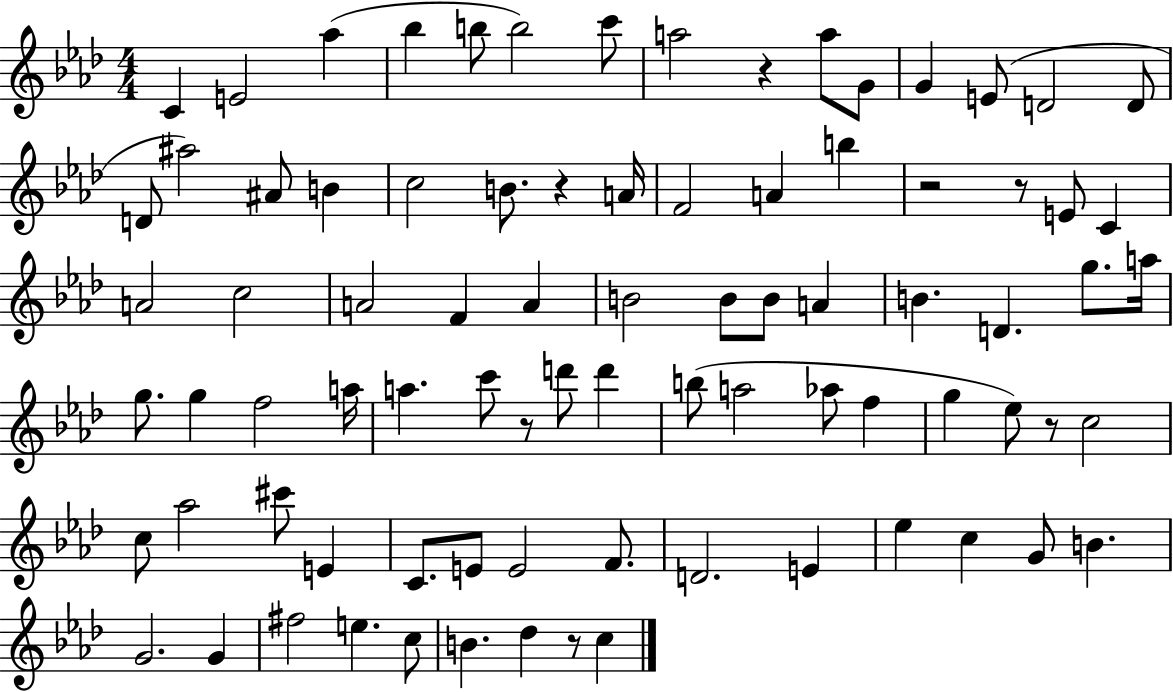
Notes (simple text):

C4/q E4/h Ab5/q Bb5/q B5/e B5/h C6/e A5/h R/q A5/e G4/e G4/q E4/e D4/h D4/e D4/e A#5/h A#4/e B4/q C5/h B4/e. R/q A4/s F4/h A4/q B5/q R/h R/e E4/e C4/q A4/h C5/h A4/h F4/q A4/q B4/h B4/e B4/e A4/q B4/q. D4/q. G5/e. A5/s G5/e. G5/q F5/h A5/s A5/q. C6/e R/e D6/e D6/q B5/e A5/h Ab5/e F5/q G5/q Eb5/e R/e C5/h C5/e Ab5/h C#6/e E4/q C4/e. E4/e E4/h F4/e. D4/h. E4/q Eb5/q C5/q G4/e B4/q. G4/h. G4/q F#5/h E5/q. C5/e B4/q. Db5/q R/e C5/q